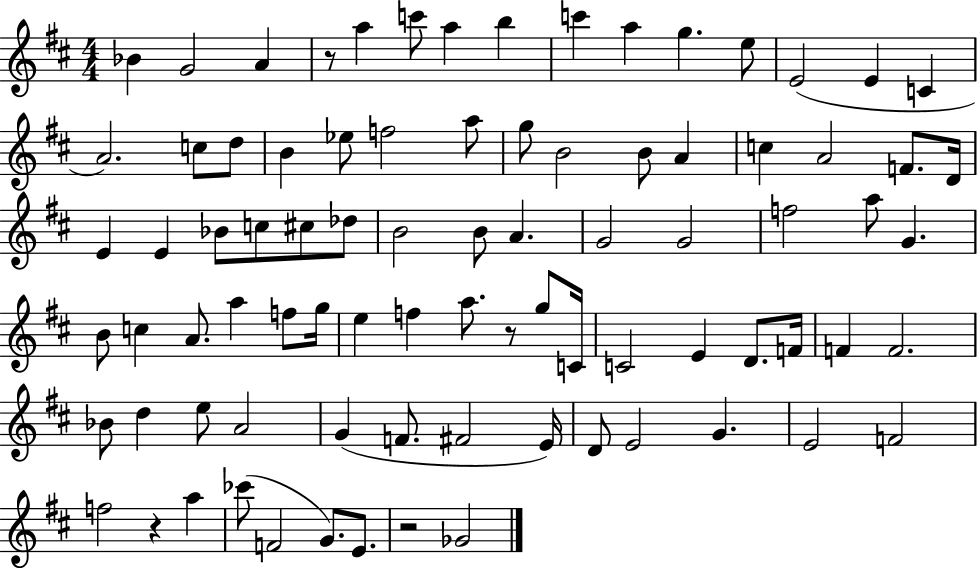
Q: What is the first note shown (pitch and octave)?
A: Bb4